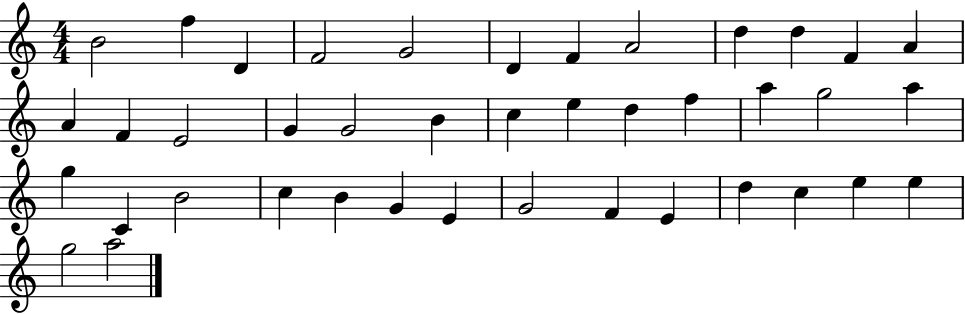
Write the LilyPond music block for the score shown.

{
  \clef treble
  \numericTimeSignature
  \time 4/4
  \key c \major
  b'2 f''4 d'4 | f'2 g'2 | d'4 f'4 a'2 | d''4 d''4 f'4 a'4 | \break a'4 f'4 e'2 | g'4 g'2 b'4 | c''4 e''4 d''4 f''4 | a''4 g''2 a''4 | \break g''4 c'4 b'2 | c''4 b'4 g'4 e'4 | g'2 f'4 e'4 | d''4 c''4 e''4 e''4 | \break g''2 a''2 | \bar "|."
}